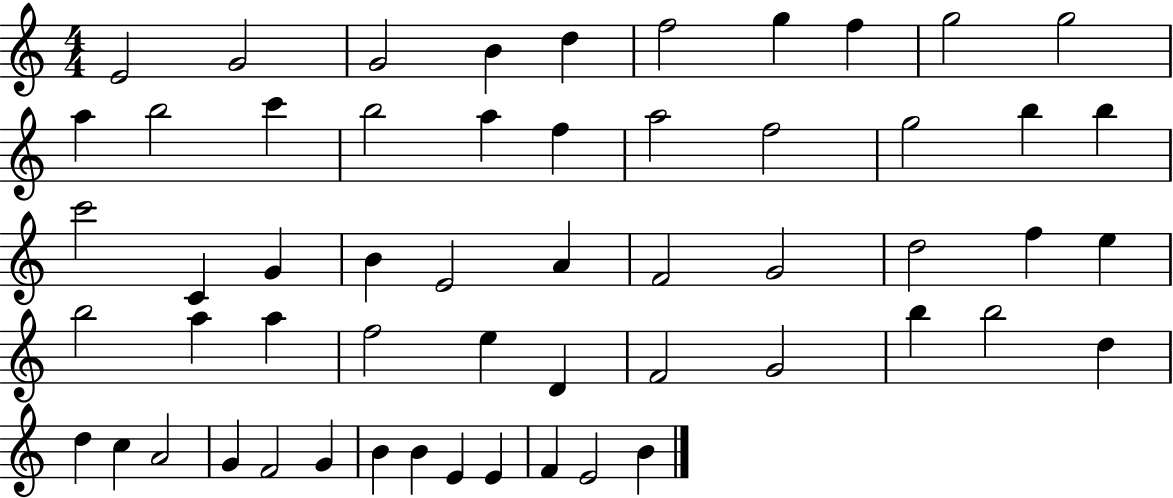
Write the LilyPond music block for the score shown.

{
  \clef treble
  \numericTimeSignature
  \time 4/4
  \key c \major
  e'2 g'2 | g'2 b'4 d''4 | f''2 g''4 f''4 | g''2 g''2 | \break a''4 b''2 c'''4 | b''2 a''4 f''4 | a''2 f''2 | g''2 b''4 b''4 | \break c'''2 c'4 g'4 | b'4 e'2 a'4 | f'2 g'2 | d''2 f''4 e''4 | \break b''2 a''4 a''4 | f''2 e''4 d'4 | f'2 g'2 | b''4 b''2 d''4 | \break d''4 c''4 a'2 | g'4 f'2 g'4 | b'4 b'4 e'4 e'4 | f'4 e'2 b'4 | \break \bar "|."
}